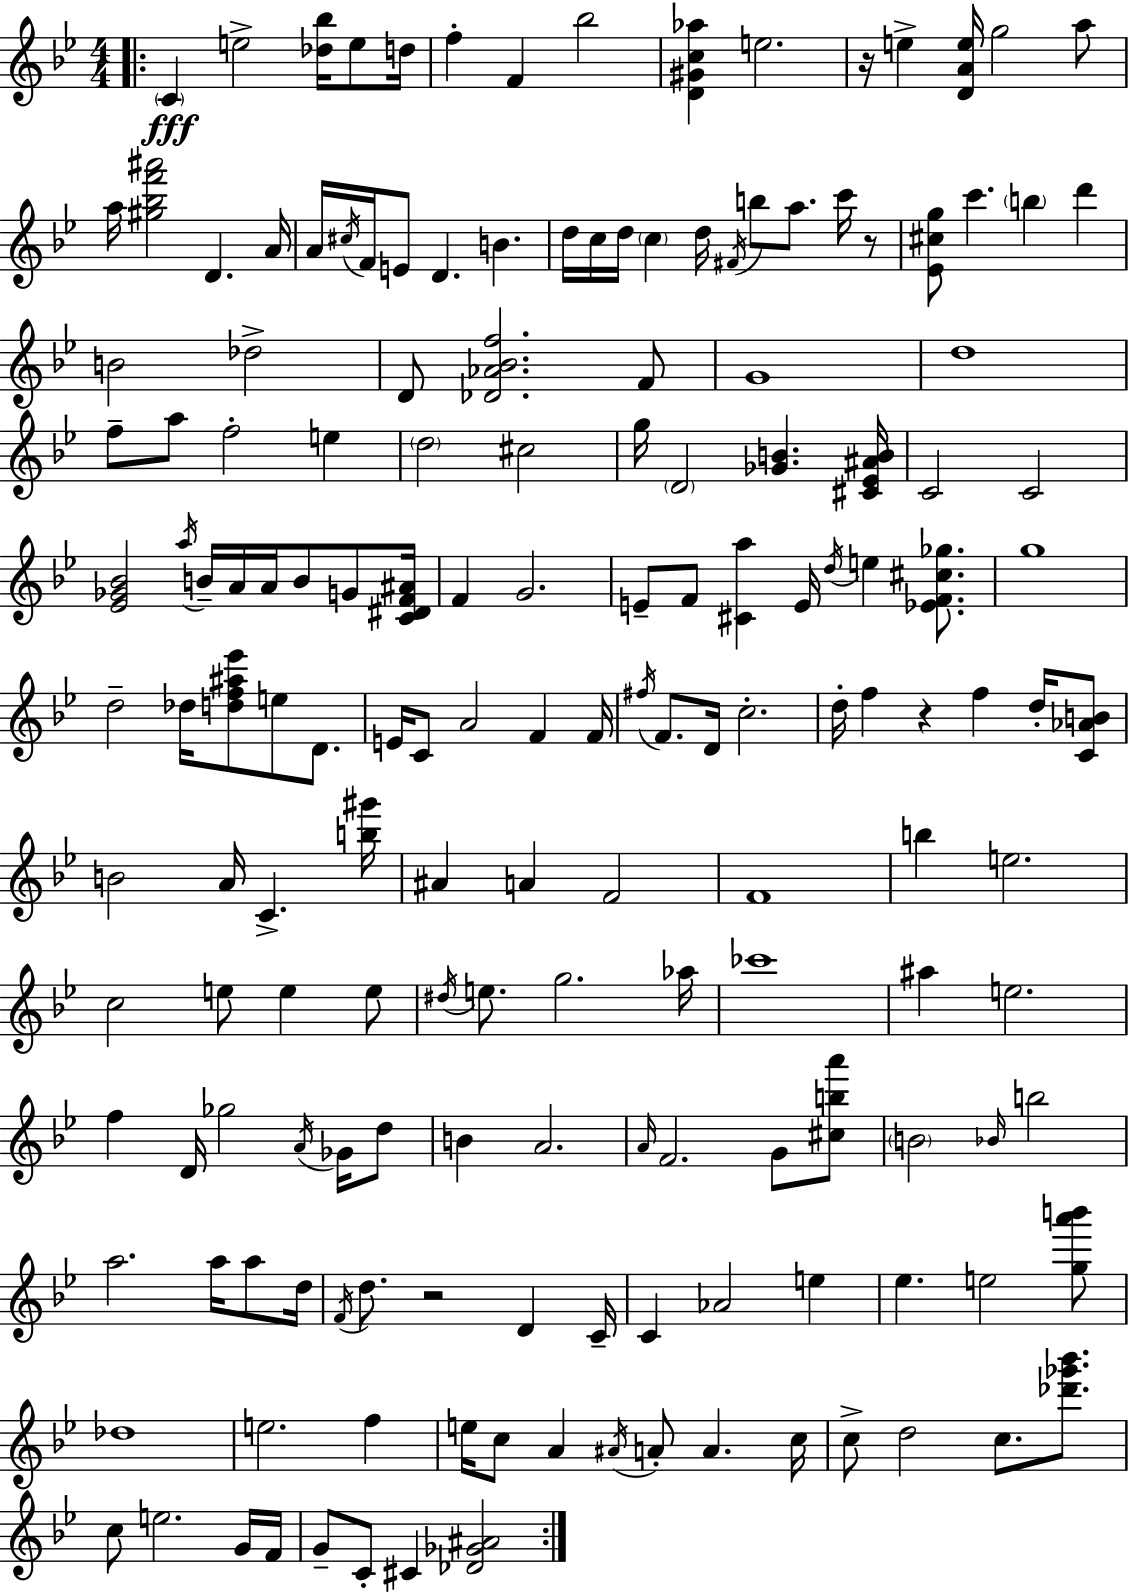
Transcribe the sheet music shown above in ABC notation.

X:1
T:
M:4/4
L:1/8
K:Bb
|: !fff!C2 !accent!=e4 [_db]/2 =e =d/2 | .f2 F2 b4 | [D^Gc_a]2 =e6 | z/2 !accent!=e2 [DA=e]/2 g4 a |
a/2 [^gbf'^a']4 D3 =A/2 | A/2 {/^c/2} F/2 =E D3 =B3 | d/2 c/2 d/2 c2 d/2 {/^F/2} =b a3/2 c'/2 z | [E^cg] =c'3 =b2 d'2 |
=B4 !accent!_d4 | D [_D_ABf]6 F | G8 | d8 |
!tenuto!f a .f4 =e2 | d4 ^c4 | g/2 D4 [_G=B]3 [^CE^A=B]/2 | C4 C4 |
[E_GB]4 {/a/2} !tenuto!=B/2 A/2 A/2 =B =G [C^DF^A]/2 | F2 G6 | !tenuto!=E F [^Ca]2 =E/2 {/d/2} =e2 [_EF^c_g]3/2 | g8 |
!tenuto!d4 _d/2 [=df^ae'] =e =D3/2 | =E/2 C A4 F2 F/2 | {/^f/2} =F3/2 D/2 .c6 | .d/2 f2 z2 f2 .d/2 [C_A=B] |
=B4 A/2 !accent!C3 [=b^g']/2 | ^A2 =A2 F4 | F8 | =b2 =e6 |
c4 =e =e2 =e | {/^d/2} =e3/2 g6 _a/2 | _c'8 | ^a2 =e6 |
f2 D/2 _g4 {/A/2} _G/2 d | =B2 A6 | {A/2} F6 G [^c=ba'] | =B4 {_B/2} =b4 |
a6 a/2 a d/2 | {/F/2} d3/2 z4 D2 !tenuto!C/2 | C2 _A4 =e2 | e3 =e4 [ga'=b'] |
_d8 | =e6 f2 | =e/2 c A2 {/^A/2} .=A =A3 c/2 | !accent!c d4 c3/2 [_d'_g'b']3/2 |
c =e6 G/2 F/2 | !tenuto!G .C ^C2 [_D_G^A]4 :|